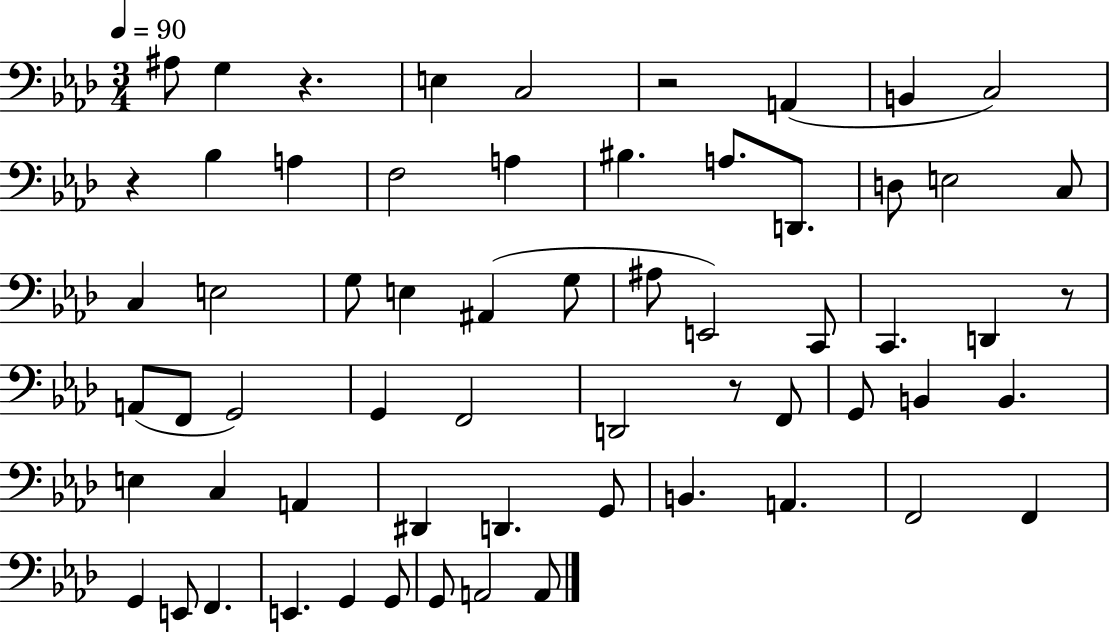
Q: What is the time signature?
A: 3/4